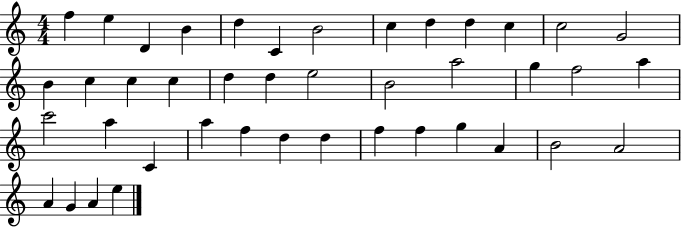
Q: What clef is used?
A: treble